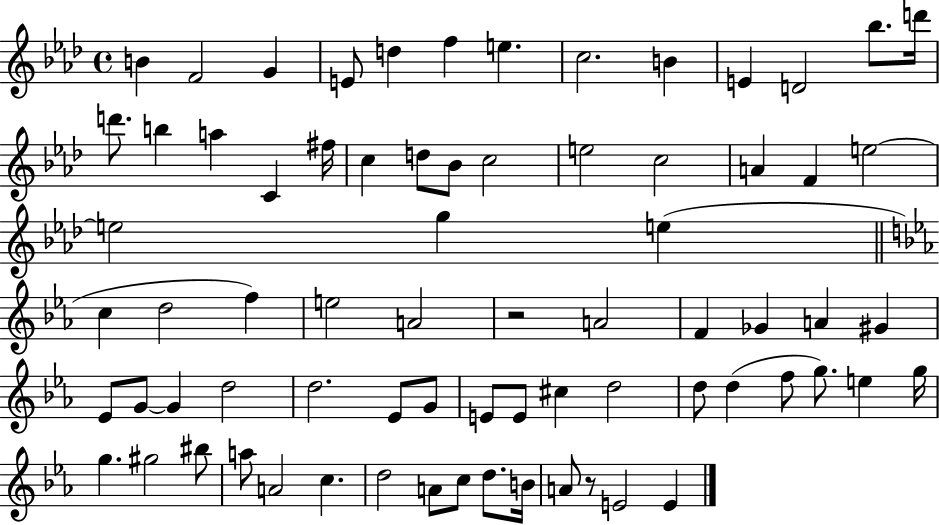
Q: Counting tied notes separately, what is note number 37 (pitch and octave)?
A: F4